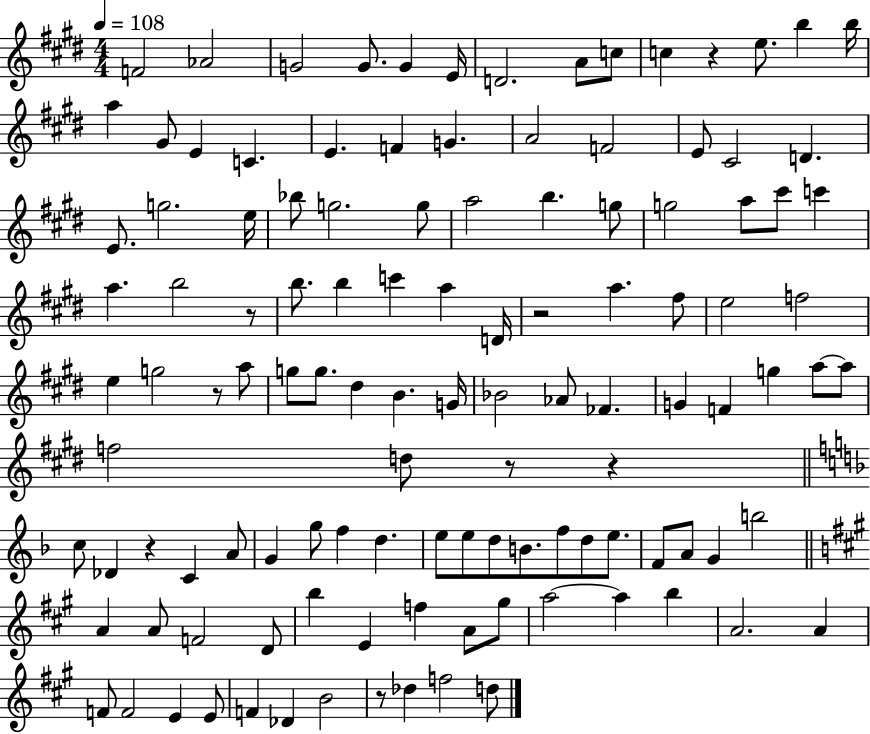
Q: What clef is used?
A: treble